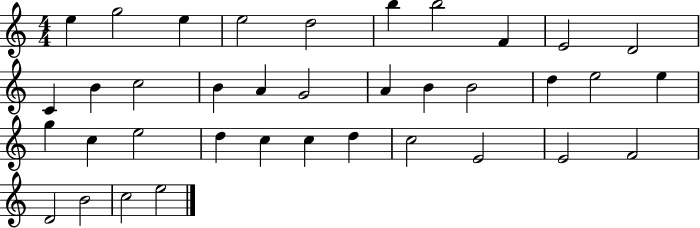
{
  \clef treble
  \numericTimeSignature
  \time 4/4
  \key c \major
  e''4 g''2 e''4 | e''2 d''2 | b''4 b''2 f'4 | e'2 d'2 | \break c'4 b'4 c''2 | b'4 a'4 g'2 | a'4 b'4 b'2 | d''4 e''2 e''4 | \break g''4 c''4 e''2 | d''4 c''4 c''4 d''4 | c''2 e'2 | e'2 f'2 | \break d'2 b'2 | c''2 e''2 | \bar "|."
}